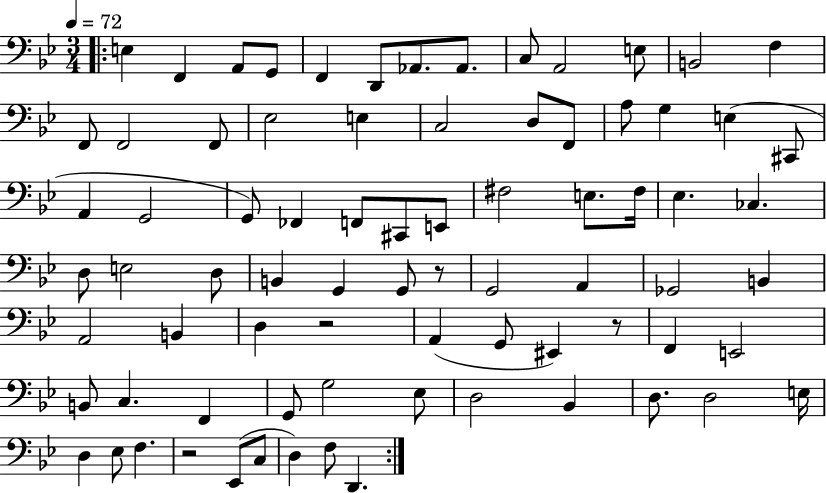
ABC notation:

X:1
T:
M:3/4
L:1/8
Q:1/4=72
K:Bb clef=bass
|: =E,2 F,,2 A,, G,, | F,,2 D,, _A,,3/2 _A,,3/2 | C, A,,4 =E, | =B,,4 F,2 |
F,, F,,4 F,, | E,4 =E,2 | C,4 D, F,, | A, G,2 (=E,2 ^C,, |
A,,2 G,,4 | G,,) _F,,2 =F,, ^C,, =E,, | ^F,4 =E,3/2 ^F,/2 | E,3 _C,3 |
D, =E,4 D, | =B,,2 G,,2 G,, z | G,,4 A,,2 | _G,,4 =B,,2 |
A,,4 =B,,2 | D,2 z4 | (A,,2 G,, ^E,,2) z | F,,2 =E,,4 |
=B,, C,3 F,,2 | G,, G,4 E, | D,4 B,,2 | D,3/2 D,4 =E,/2 |
D,2 E, F,3 | z4 (E,, C, | D,2) F, D,,3 :|